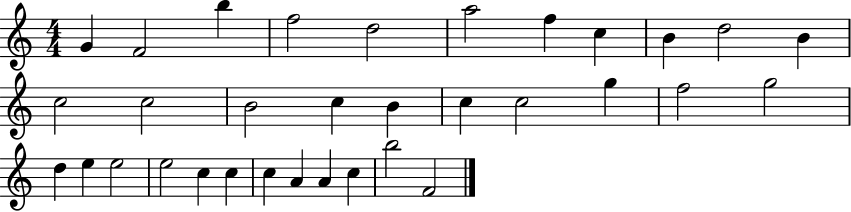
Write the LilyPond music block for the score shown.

{
  \clef treble
  \numericTimeSignature
  \time 4/4
  \key c \major
  g'4 f'2 b''4 | f''2 d''2 | a''2 f''4 c''4 | b'4 d''2 b'4 | \break c''2 c''2 | b'2 c''4 b'4 | c''4 c''2 g''4 | f''2 g''2 | \break d''4 e''4 e''2 | e''2 c''4 c''4 | c''4 a'4 a'4 c''4 | b''2 f'2 | \break \bar "|."
}